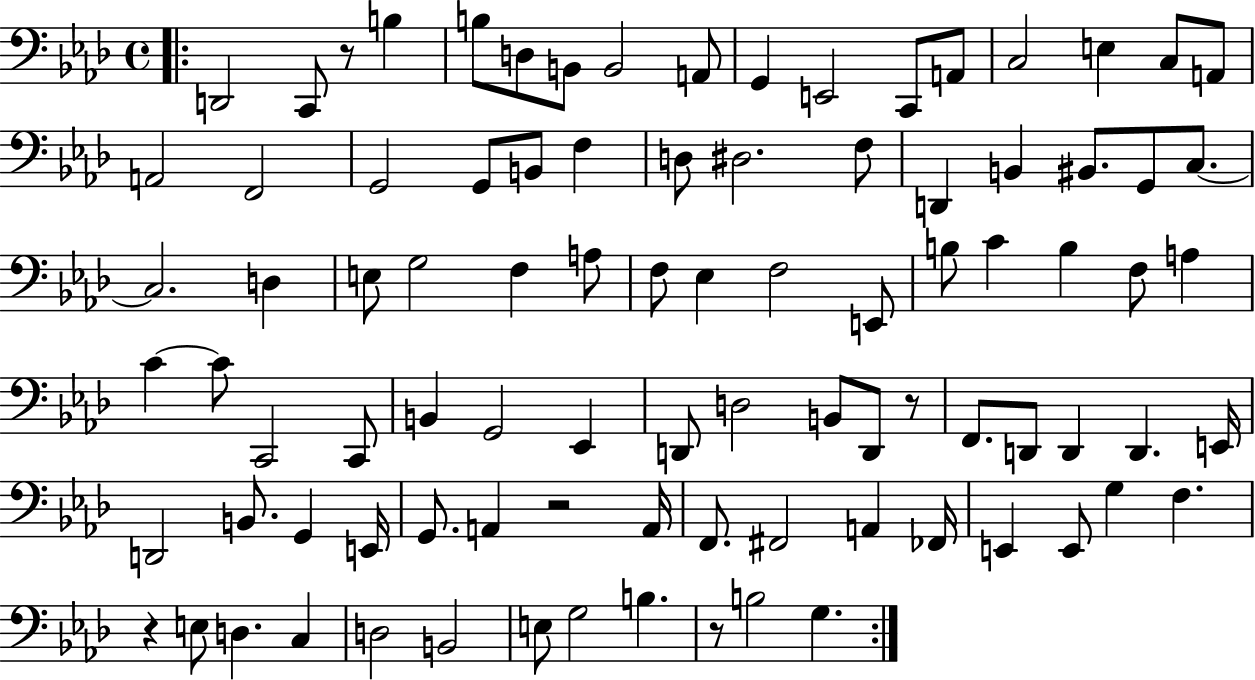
{
  \clef bass
  \time 4/4
  \defaultTimeSignature
  \key aes \major
  \repeat volta 2 { \bar ".|:" d,2 c,8 r8 b4 | b8 d8 b,8 b,2 a,8 | g,4 e,2 c,8 a,8 | c2 e4 c8 a,8 | \break a,2 f,2 | g,2 g,8 b,8 f4 | d8 dis2. f8 | d,4 b,4 bis,8. g,8 c8.~ | \break c2. d4 | e8 g2 f4 a8 | f8 ees4 f2 e,8 | b8 c'4 b4 f8 a4 | \break c'4~ c'8 c,2 c,8 | b,4 g,2 ees,4 | d,8 d2 b,8 d,8 r8 | f,8. d,8 d,4 d,4. e,16 | \break d,2 b,8. g,4 e,16 | g,8. a,4 r2 a,16 | f,8. fis,2 a,4 fes,16 | e,4 e,8 g4 f4. | \break r4 e8 d4. c4 | d2 b,2 | e8 g2 b4. | r8 b2 g4. | \break }
}